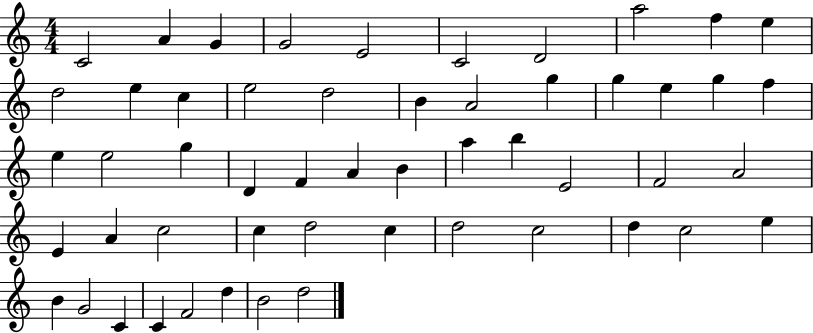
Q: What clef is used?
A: treble